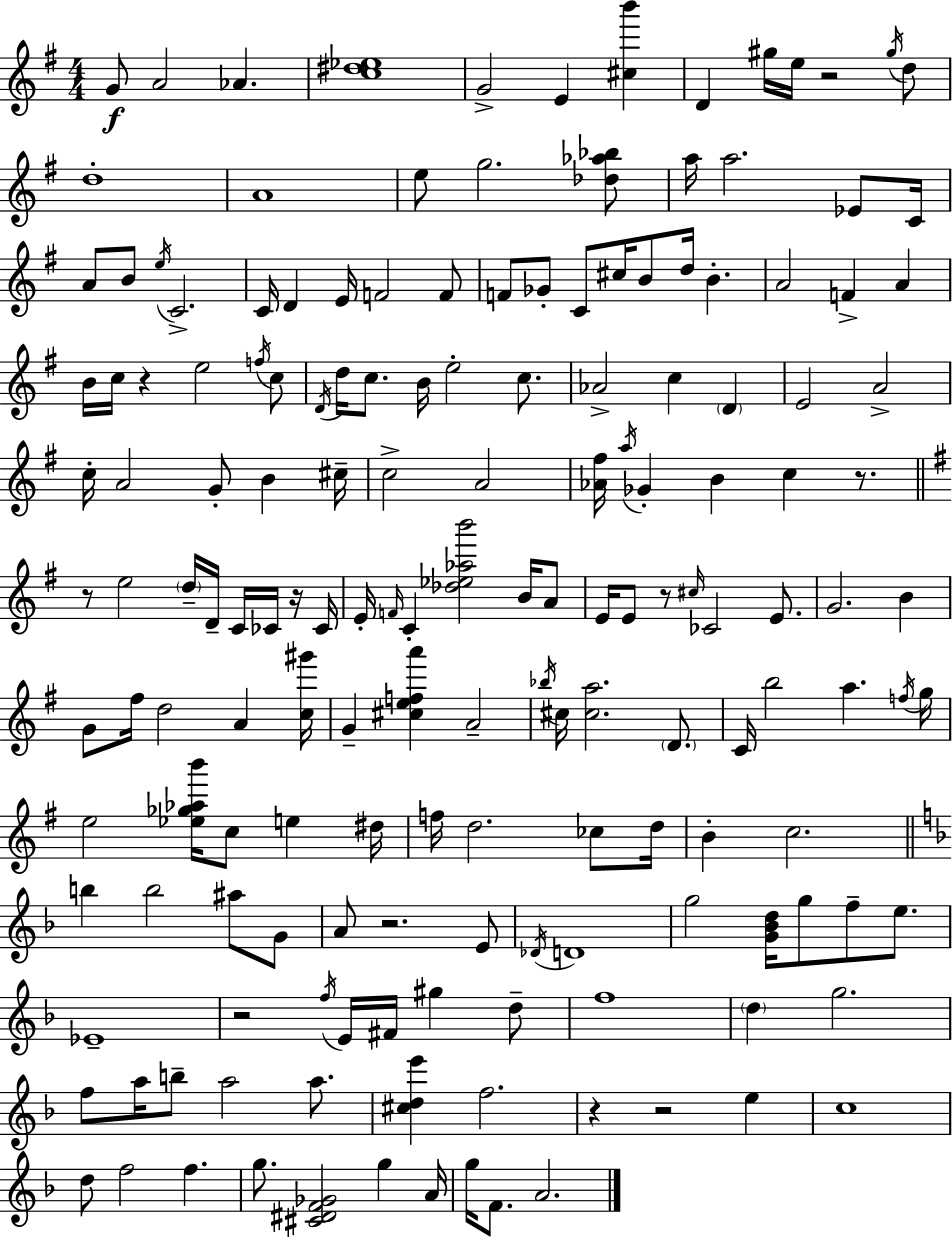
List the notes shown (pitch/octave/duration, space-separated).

G4/e A4/h Ab4/q. [C5,D#5,Eb5]/w G4/h E4/q [C#5,B6]/q D4/q G#5/s E5/s R/h {G#5/s} D5/e D5/w A4/w E5/e G5/h. [Db5,Ab5,Bb5]/e A5/s A5/h. Eb4/e C4/s A4/e B4/e {E5/s} C4/h. C4/s D4/q E4/s F4/h F4/e F4/e Gb4/e C4/e C#5/s B4/e D5/s B4/q. A4/h F4/q A4/q B4/s C5/s R/q E5/h {F5/s} C5/e {D4/s} D5/s C5/e. B4/s E5/h C5/e. Ab4/h C5/q D4/q E4/h A4/h C5/s A4/h G4/e B4/q C#5/s C5/h A4/h [Ab4,F#5]/s {A5/s} Gb4/q B4/q C5/q R/e. R/e E5/h D5/s D4/s C4/s Cb4/s R/s Cb4/s E4/s {F4/s} C4/q [Db5,Eb5,Ab5,B6]/h B4/s A4/e E4/s E4/e R/e {C#5/s} Cb4/h E4/e. G4/h. B4/q G4/e F#5/s D5/h A4/q [C5,G#6]/s G4/q [C#5,E5,F5,A6]/q A4/h {Bb5/s} C#5/s [C#5,A5]/h. D4/e. C4/s B5/h A5/q. {F5/s} G5/s E5/h [Eb5,Gb5,Ab5,B6]/s C5/e E5/q D#5/s F5/s D5/h. Cb5/e D5/s B4/q C5/h. B5/q B5/h A#5/e G4/e A4/e R/h. E4/e {Db4/s} D4/w G5/h [G4,Bb4,D5]/s G5/e F5/e E5/e. Eb4/w R/h {F5/s} E4/s F#4/s G#5/q D5/e F5/w D5/q G5/h. F5/e A5/s B5/e A5/h A5/e. [C#5,D5,E6]/q F5/h. R/q R/h E5/q C5/w D5/e F5/h F5/q. G5/e. [C#4,D#4,F4,Gb4]/h G5/q A4/s G5/s F4/e. A4/h.